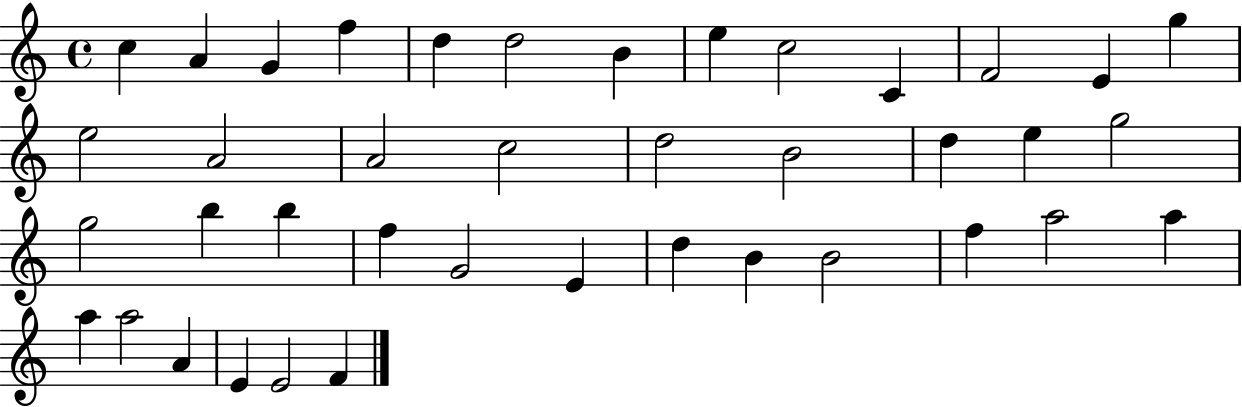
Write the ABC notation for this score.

X:1
T:
M:C
L:1/8
K:C
c2 A2 G2 f2 | d2 d4 B2 | e2 c4 C2 | F4 E2 g2 |
e4 A4 | A4 c4 | d4 B4 | d2 e2 g4 |
g4 b2 b2 | f2 G4 E2 | d2 B2 B4 | f2 a4 a2 |
a2 a4 A2 | E2 E4 F2 |]